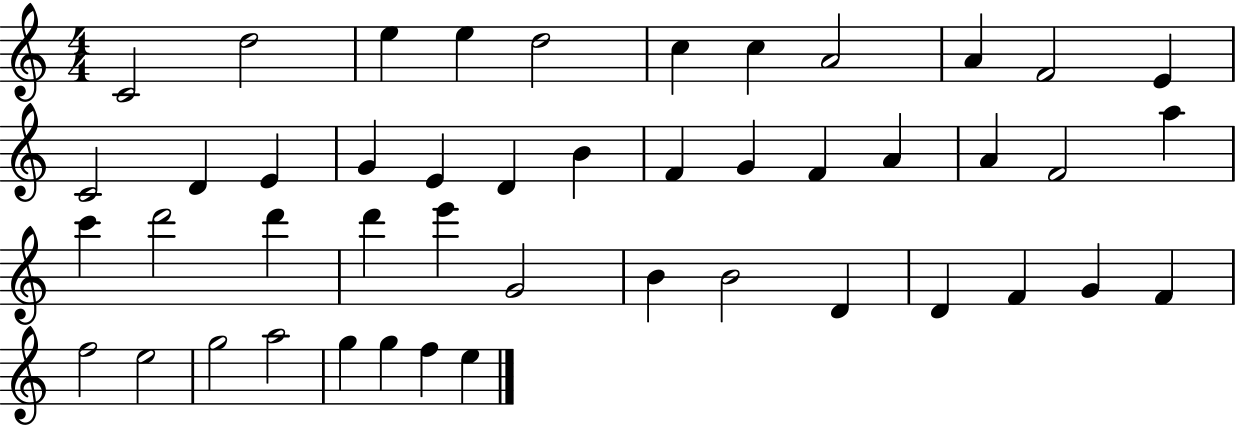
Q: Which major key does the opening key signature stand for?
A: C major